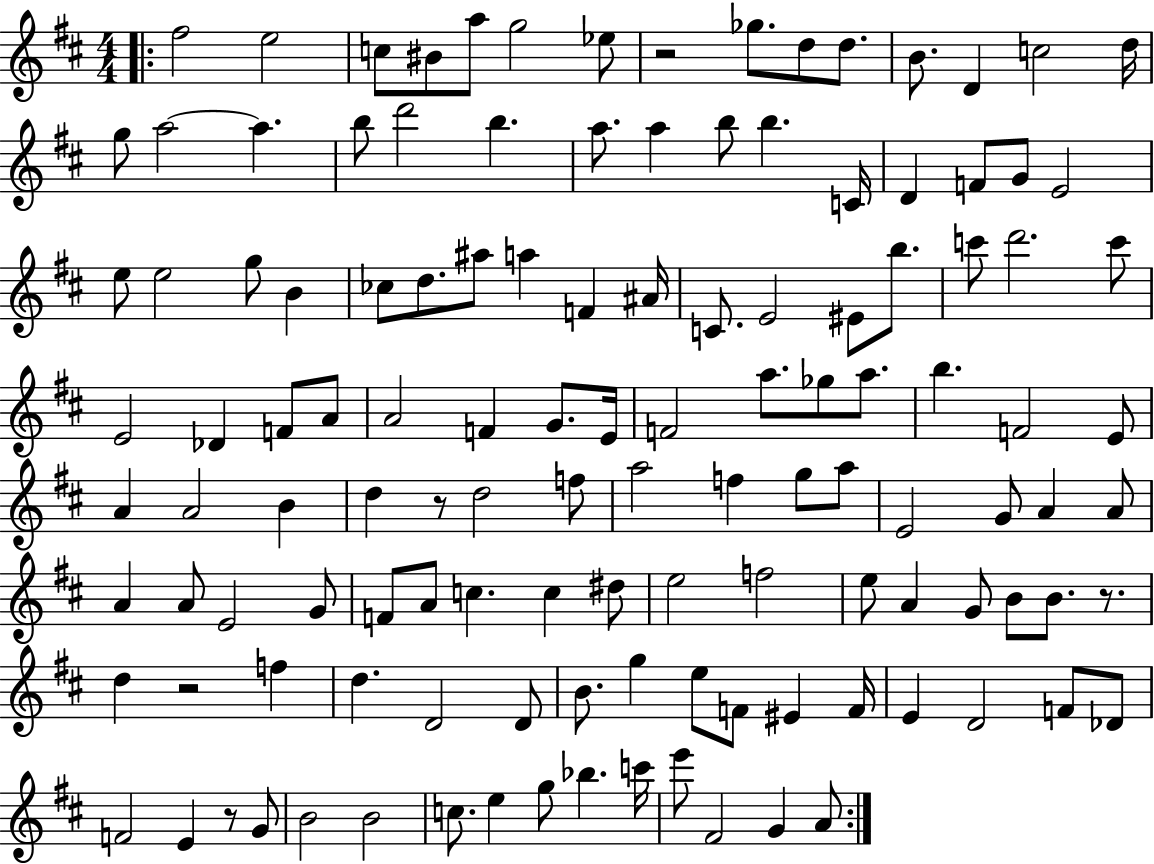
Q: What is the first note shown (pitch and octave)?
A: F#5